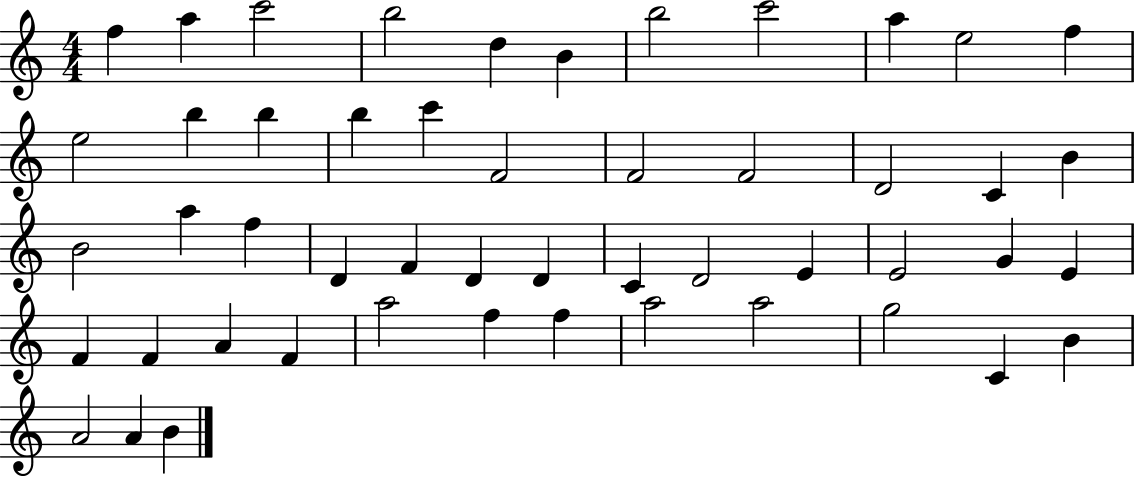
F5/q A5/q C6/h B5/h D5/q B4/q B5/h C6/h A5/q E5/h F5/q E5/h B5/q B5/q B5/q C6/q F4/h F4/h F4/h D4/h C4/q B4/q B4/h A5/q F5/q D4/q F4/q D4/q D4/q C4/q D4/h E4/q E4/h G4/q E4/q F4/q F4/q A4/q F4/q A5/h F5/q F5/q A5/h A5/h G5/h C4/q B4/q A4/h A4/q B4/q